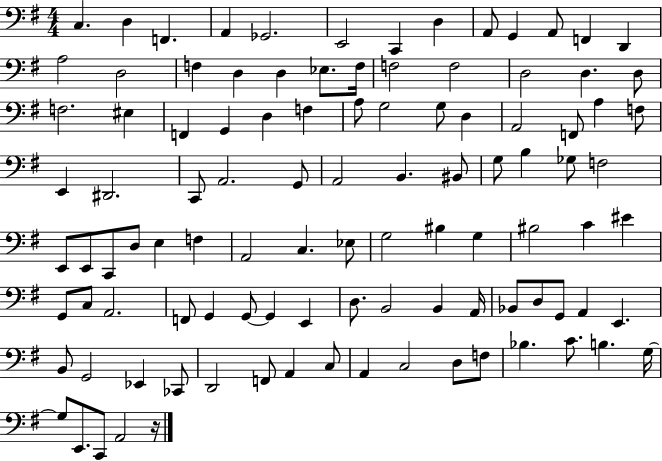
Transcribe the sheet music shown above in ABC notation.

X:1
T:
M:4/4
L:1/8
K:G clef=bass
C,3 D,2 =F,,3 | A,,2 _G,,6 | E,,4 C,,2 D,2 | A,, G,,2 A,, =F,,2 D,,2 |
A,4 D,4 | =F,2 D,2 D,2 _E,3/2 =F,/2 | =F,4 =F,4 | D,4 D,3 D, |
=F,6 ^E,2 | =F,,2 G,,2 D,2 =F,2 | A, G,4 G, D,2 | A,,4 =F,, A,2 =F, |
E,,2 ^D,,6 | C,, A,,6 G,, | A,,4 B,,3 ^B,, | G, B,2 _G, =F,4 |
E,, E,, C,, D, E,2 =F,2 | A,,4 C,3 _E, | G,4 ^B,2 G,2 | ^B,4 C2 ^E2 |
G,, C, A,,6 | =F,, G,,2 G,,- G,,2 E,,2 | D,3/2 B,,4 B,,2 A,,/2 | _B,, D, G,, A,,2 E,,3 |
B,, G,,4 _E,,2 _C,, | D,,4 =F,, A,,2 C, | A,,2 C,4 D, =F, | _B,3 C3/2 =B,3 G,/2- |
G, E,,3/2 C,, A,,4 z/2 |]